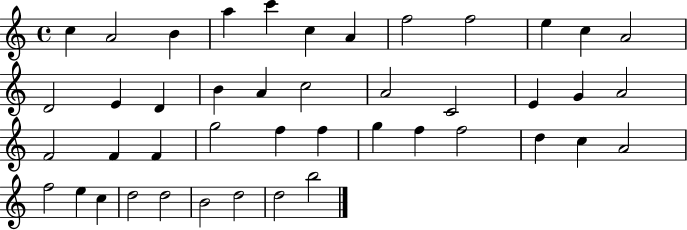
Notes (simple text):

C5/q A4/h B4/q A5/q C6/q C5/q A4/q F5/h F5/h E5/q C5/q A4/h D4/h E4/q D4/q B4/q A4/q C5/h A4/h C4/h E4/q G4/q A4/h F4/h F4/q F4/q G5/h F5/q F5/q G5/q F5/q F5/h D5/q C5/q A4/h F5/h E5/q C5/q D5/h D5/h B4/h D5/h D5/h B5/h